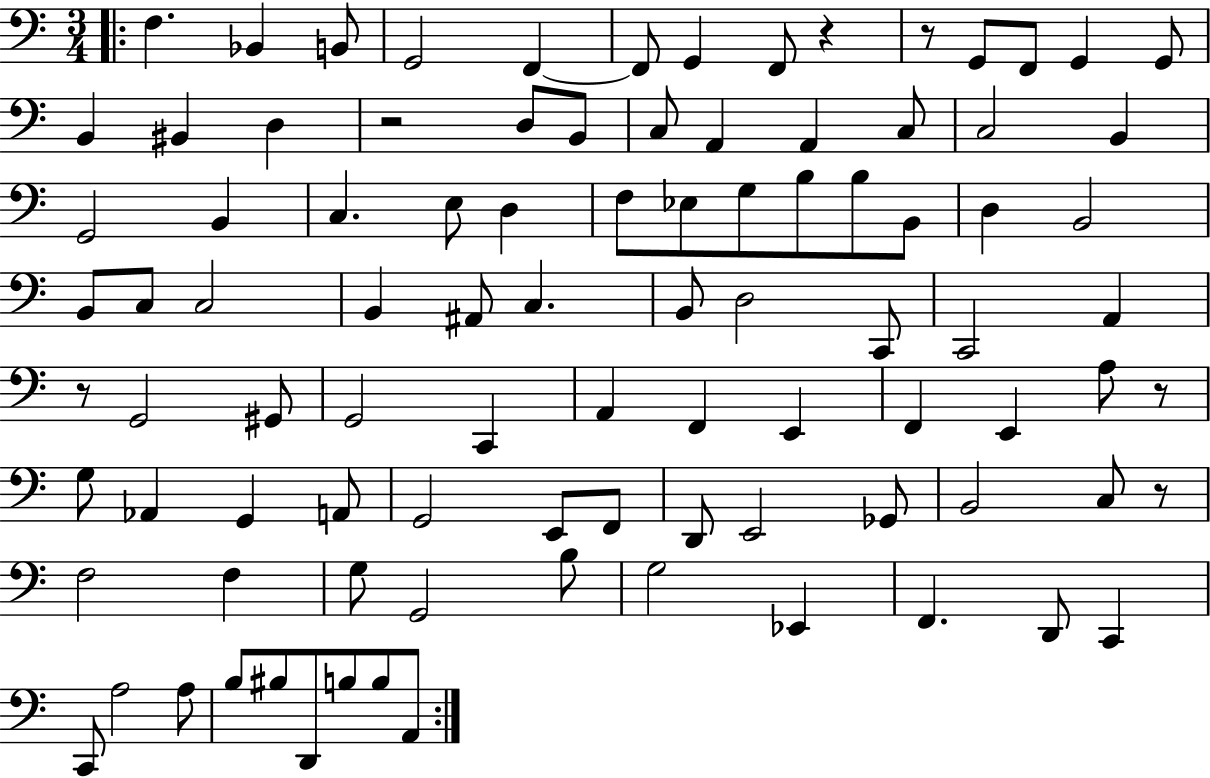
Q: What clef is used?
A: bass